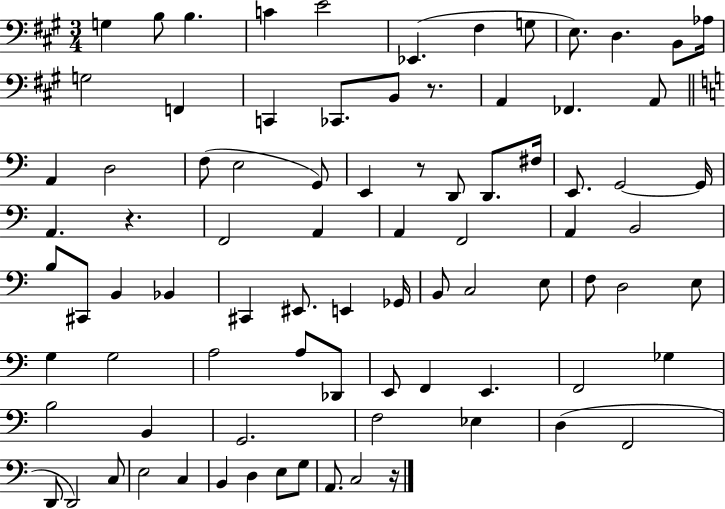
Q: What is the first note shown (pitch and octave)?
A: G3